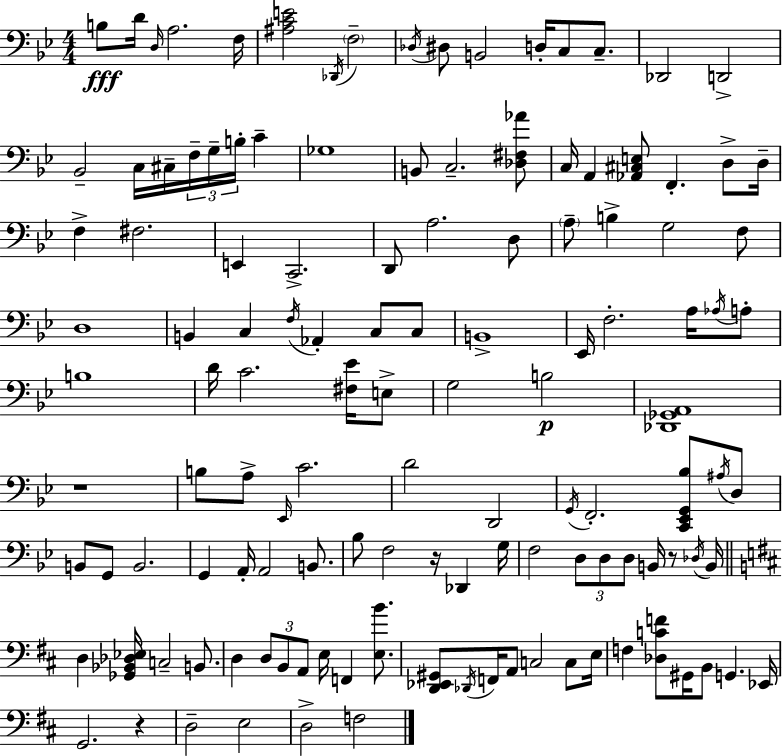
{
  \clef bass
  \numericTimeSignature
  \time 4/4
  \key g \minor
  b8\fff d'16 \grace { d16 } a2. f16 | <ais c' e'>2 \acciaccatura { des,16 } \parenthesize f2-- | \acciaccatura { des16 } dis8 b,2 d16-. c8 c8.-- | des,2 d,2-> | \break bes,2-- c16 cis16-- \tuplet 3/2 { f16-- g16-- b16-. } c'4-- | ges1 | b,8 c2.-- <des fis aes'>8 | c16 a,4 <aes, cis e>8 f,4.-. d8-> d16-- | \break f4-> fis2. | e,4 c,2.-> | d,8 a2. d8 | \parenthesize a8-- b4-> g2 f8 | \break d1 | b,4 c4 \acciaccatura { f16 } aes,4-. c8 c8 | b,1-> | ees,16 f2.-. a16 \acciaccatura { aes16 } a8-. | \break b1 | d'16 c'2. <fis ees'>16 e8-> | g2 b2\p | <des, ges, a,>1 | \break r1 | b8 a8-> \grace { ees,16 } c'2. | d'2 d,2 | \acciaccatura { g,16 } f,2.-. <c, ees, g, bes>8 \acciaccatura { ais16 } d8 | \break b,8 g,8 b,2. | g,4 a,16-. a,2 b,8. | bes8 f2 r16 des,4 g16 | f2 \tuplet 3/2 { d8 d8 d8 } b,16 r8 \acciaccatura { des16 } b,16 | \break \bar "||" \break \key d \major d4 <ges, bes, des ees>16 c2-- b,8. | d4 \tuplet 3/2 { d8 b,8 a,8 } e16 f,4 <e b'>8. | <d, ees, gis,>8 \acciaccatura { des,16 } f,16 a,8 c2 c8 e16 | f4 <des c' f'>8 gis,16 b,8 g,4. ees,16 | \break g,2. r4 | d2-- e2 | d2-> f2 | \bar "|."
}